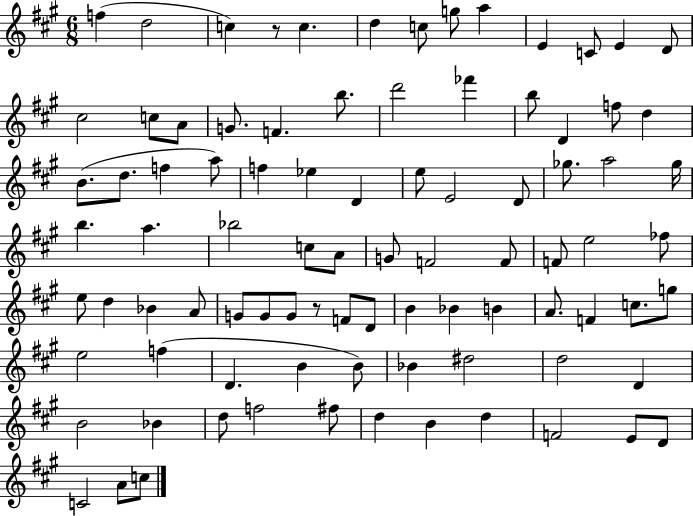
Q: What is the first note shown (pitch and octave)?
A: F5